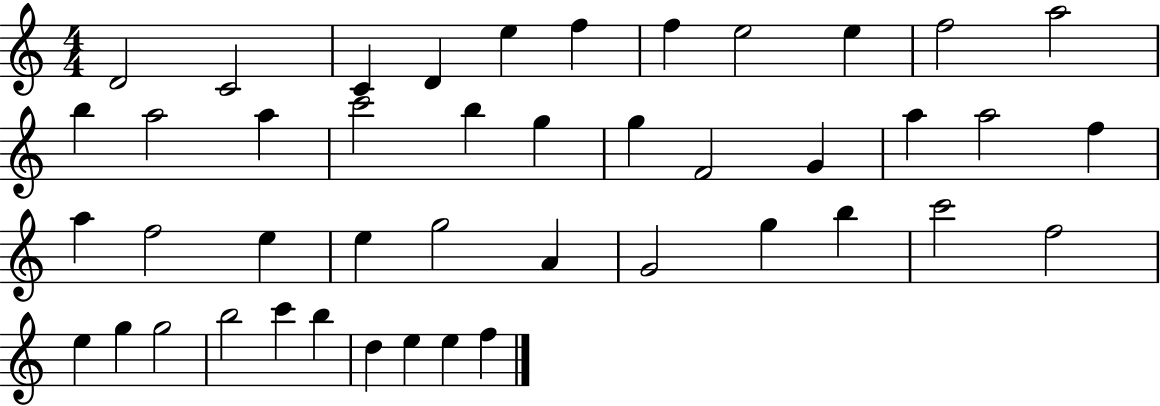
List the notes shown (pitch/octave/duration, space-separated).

D4/h C4/h C4/q D4/q E5/q F5/q F5/q E5/h E5/q F5/h A5/h B5/q A5/h A5/q C6/h B5/q G5/q G5/q F4/h G4/q A5/q A5/h F5/q A5/q F5/h E5/q E5/q G5/h A4/q G4/h G5/q B5/q C6/h F5/h E5/q G5/q G5/h B5/h C6/q B5/q D5/q E5/q E5/q F5/q